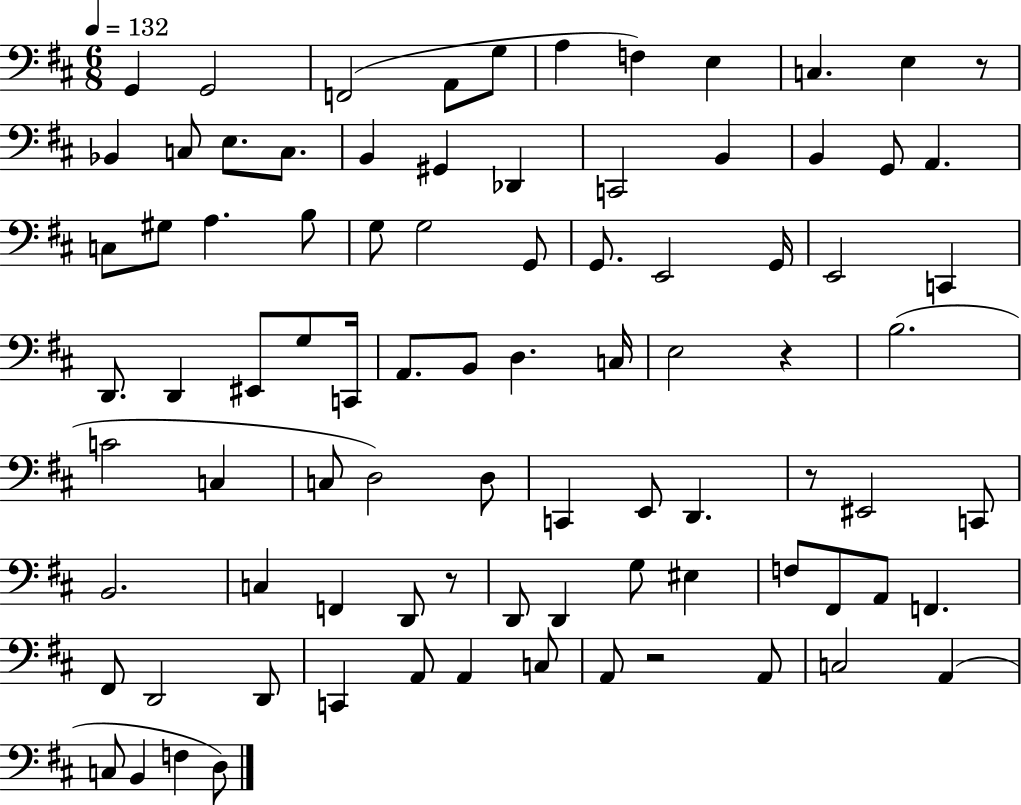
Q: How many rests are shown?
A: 5